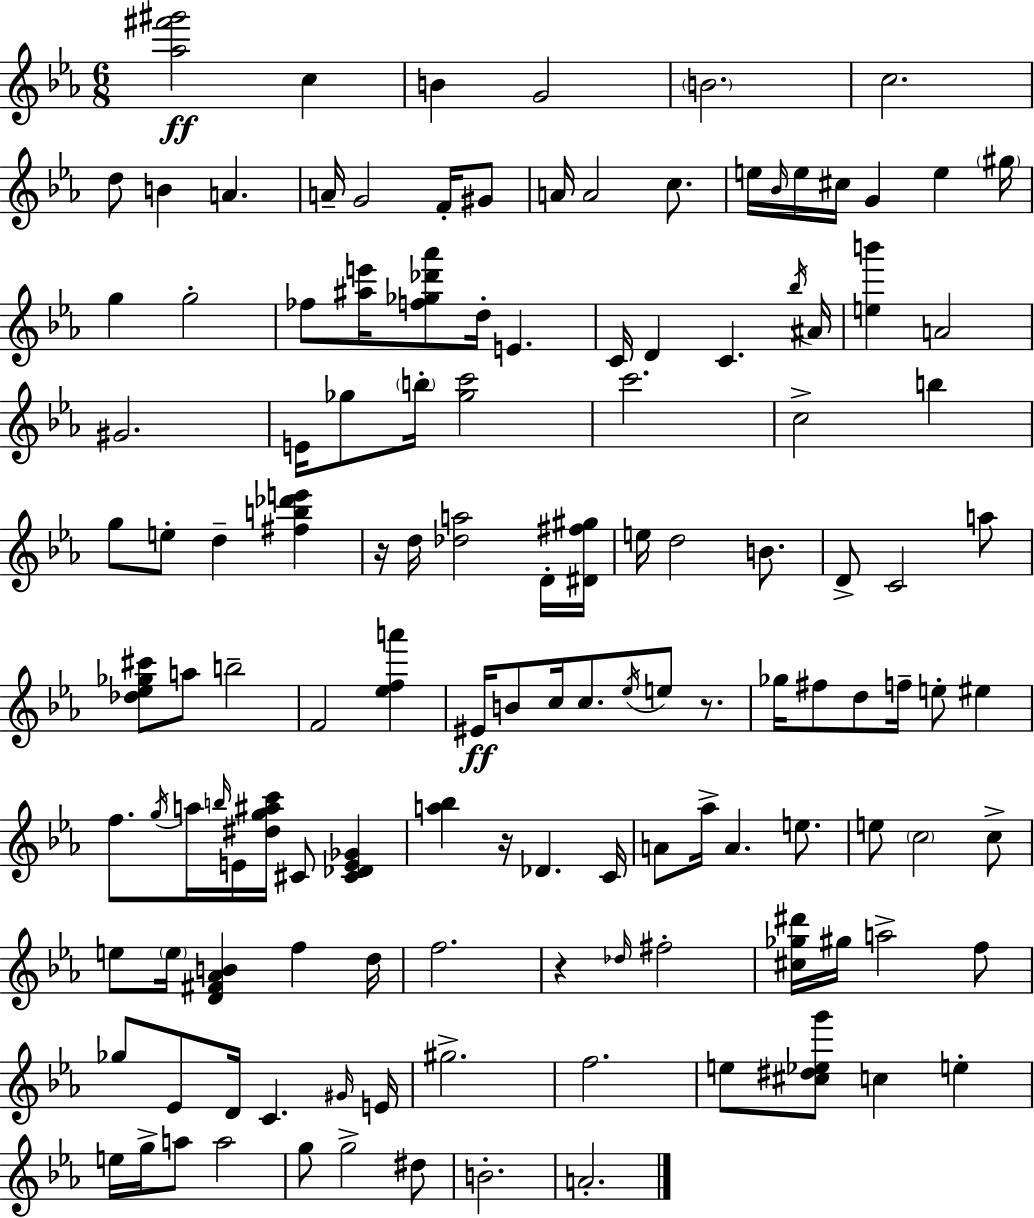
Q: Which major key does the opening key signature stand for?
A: Eb major